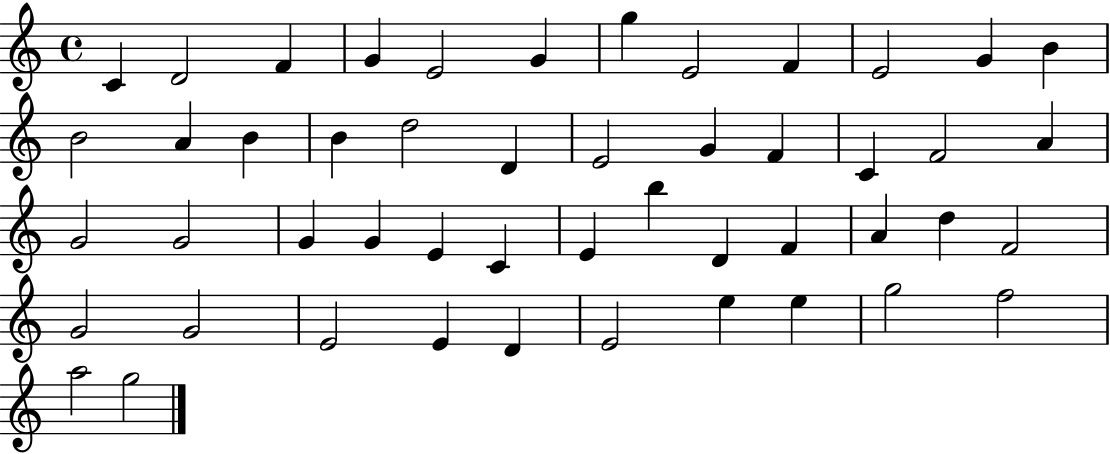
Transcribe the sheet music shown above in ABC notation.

X:1
T:
M:C
L:1/8
K:C
C2 D4 F2 | G2 E4 G2 | g2 E4 F2 | E4 G2 B2 |
B4 A2 B2 | B2 d4 D2 | E4 G2 F2 | C2 F4 A2 |
G4 G4 | G2 G2 E2 C2 | E2 b2 D2 F2 | A2 d2 F4 |
G4 G4 | E4 E2 D2 | E4 e2 e2 | g4 f4 |
a4 g4 |]